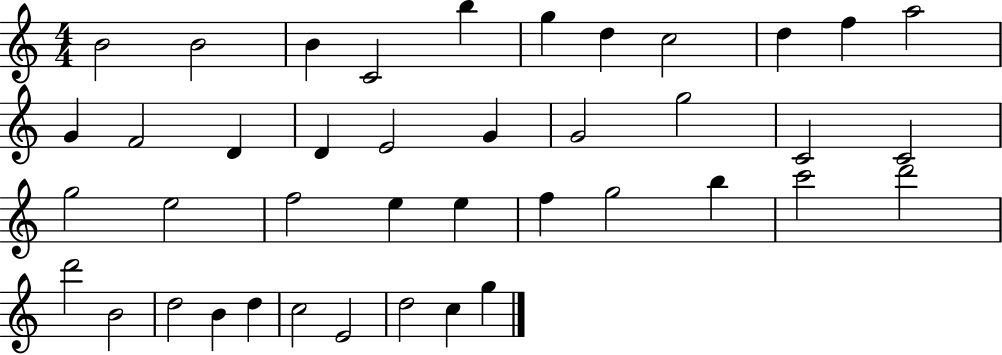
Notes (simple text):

B4/h B4/h B4/q C4/h B5/q G5/q D5/q C5/h D5/q F5/q A5/h G4/q F4/h D4/q D4/q E4/h G4/q G4/h G5/h C4/h C4/h G5/h E5/h F5/h E5/q E5/q F5/q G5/h B5/q C6/h D6/h D6/h B4/h D5/h B4/q D5/q C5/h E4/h D5/h C5/q G5/q